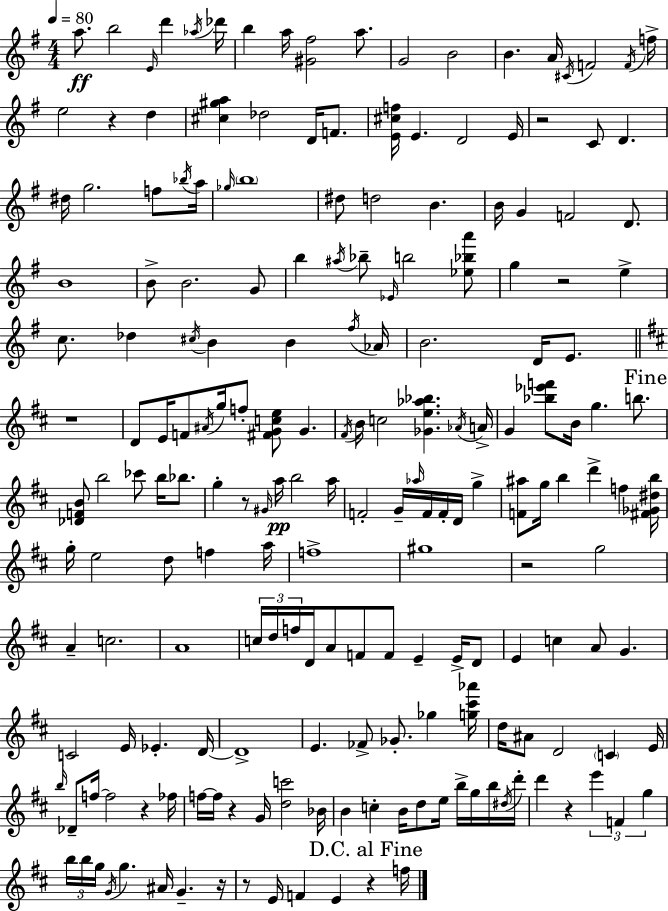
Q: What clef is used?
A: treble